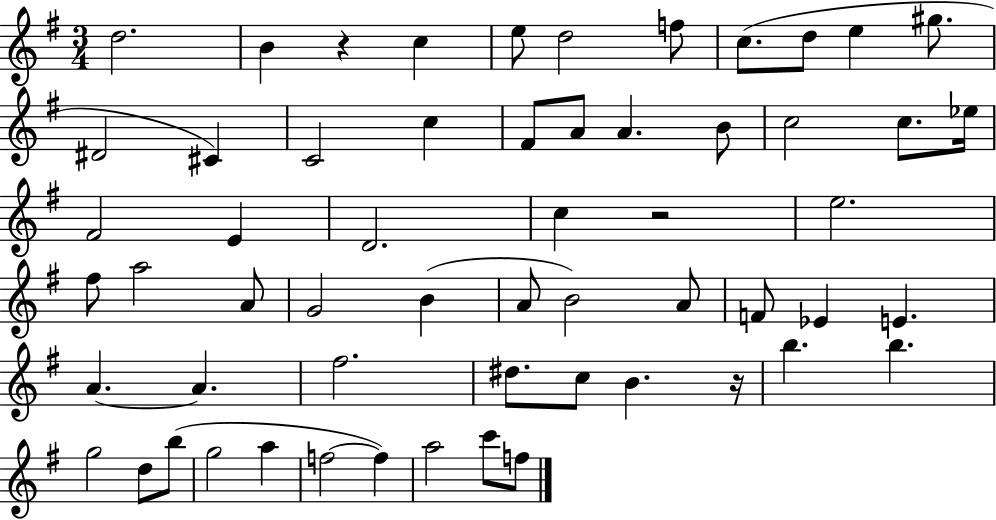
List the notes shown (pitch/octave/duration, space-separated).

D5/h. B4/q R/q C5/q E5/e D5/h F5/e C5/e. D5/e E5/q G#5/e. D#4/h C#4/q C4/h C5/q F#4/e A4/e A4/q. B4/e C5/h C5/e. Eb5/s F#4/h E4/q D4/h. C5/q R/h E5/h. F#5/e A5/h A4/e G4/h B4/q A4/e B4/h A4/e F4/e Eb4/q E4/q. A4/q. A4/q. F#5/h. D#5/e. C5/e B4/q. R/s B5/q. B5/q. G5/h D5/e B5/e G5/h A5/q F5/h F5/q A5/h C6/e F5/e